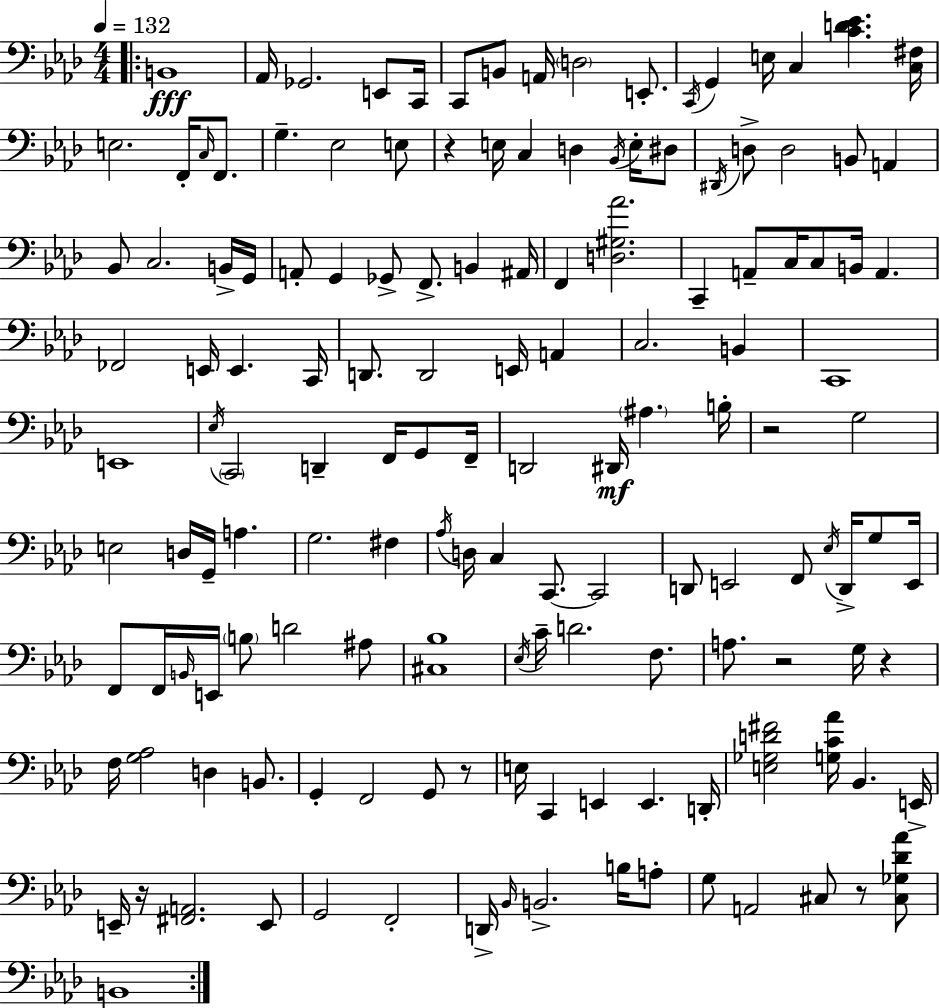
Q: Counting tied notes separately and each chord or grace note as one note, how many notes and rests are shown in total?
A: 145